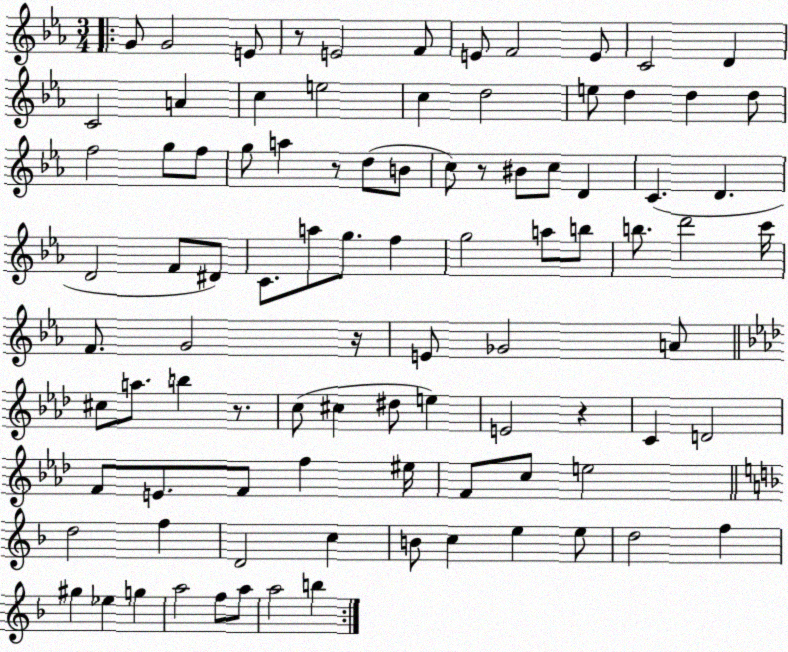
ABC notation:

X:1
T:
M:3/4
L:1/8
K:Eb
|: G G4 =E | z =E4 F | =E F4 =E | C4 D2 |
C4 =A2 | c2 =e4 | c2 d4 | =e d2 d2 d |
f4 g f | g =a2 z (d =B | c) z ^B c D2 | (C3 D3 |
D4 F ^D) | C3/2 =a g3/2 f2 | g4 =a =b | =b3/2 d'4 c'/2 |
F3/2 G4 z/2 | =E _G4 =A ||
K:Ab
^c =a3/2 =b2 z3/2 | (c ^c2 ^d =e2) | =E4 z2 | C2 =D4 |
F =E3/2 F f2 ^e/2 | F c =e4 ||
K:Dm
d4 f2 | D4 c2 | =B c2 e2 e | d4 f2 |
^g2 _e2 =g2 | a4 f a | a4 =b2 :|